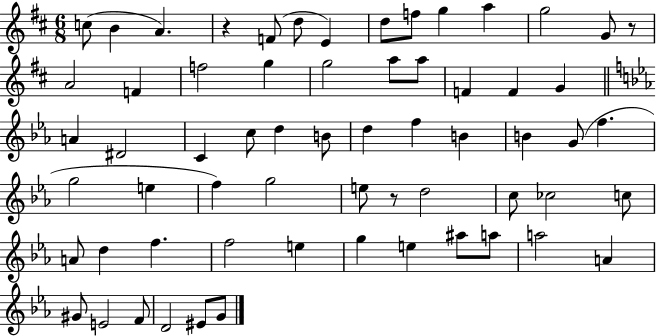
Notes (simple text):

C5/e B4/q A4/q. R/q F4/e D5/e E4/q D5/e F5/e G5/q A5/q G5/h G4/e R/e A4/h F4/q F5/h G5/q G5/h A5/e A5/e F4/q F4/q G4/q A4/q D#4/h C4/q C5/e D5/q B4/e D5/q F5/q B4/q B4/q G4/e F5/q. G5/h E5/q F5/q G5/h E5/e R/e D5/h C5/e Cb5/h C5/e A4/e D5/q F5/q. F5/h E5/q G5/q E5/q A#5/e A5/e A5/h A4/q G#4/e E4/h F4/e D4/h E#4/e G4/e